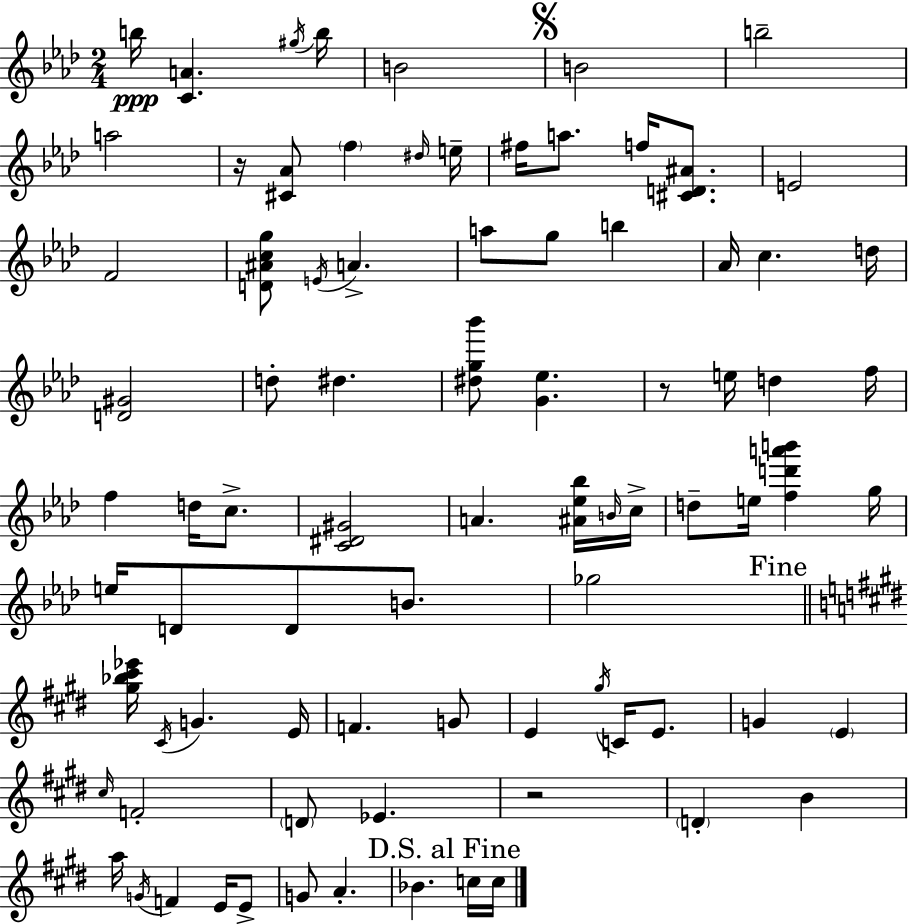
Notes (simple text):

B5/s [C4,A4]/q. {G#5/s} B5/s B4/h B4/h B5/h A5/h R/s [C#4,Ab4]/e F5/q {D#5/s} E5/s F#5/s A5/e. F5/s [C#4,D4,A#4]/e. E4/h F4/h [D4,A#4,C5,G5]/e {E4/s} A4/q. A5/e G5/e B5/q Ab4/s C5/q. D5/s [D4,G#4]/h D5/e D#5/q. [D#5,G5,Bb6]/e [G4,Eb5]/q. R/e E5/s D5/q F5/s F5/q D5/s C5/e. [C4,D#4,G#4]/h A4/q. [A#4,Eb5,Bb5]/s {B4/s} C5/s D5/e E5/s [F5,D6,A6,B6]/q G5/s E5/s D4/e D4/e B4/e. Gb5/h [G#5,Bb5,C#6,Eb6]/s {C#4/s} G4/q. E4/s F4/q. G4/e E4/q {G#5/s} C4/s E4/e. G4/q E4/q {C#5/s} F4/h D4/e Eb4/q. R/h D4/q B4/q A5/s {G4/s} F4/q E4/s E4/e G4/e A4/q. Bb4/q. C5/s C5/s